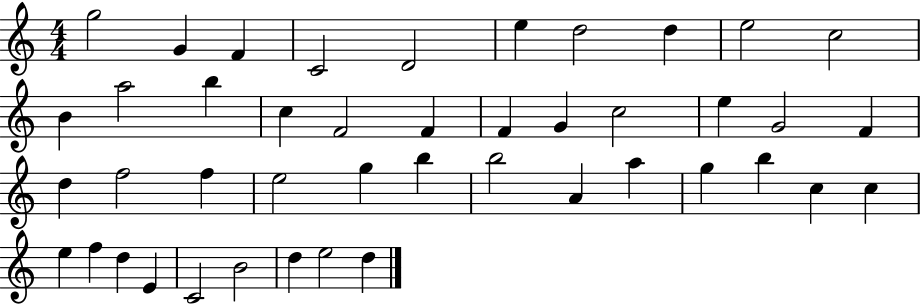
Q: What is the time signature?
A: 4/4